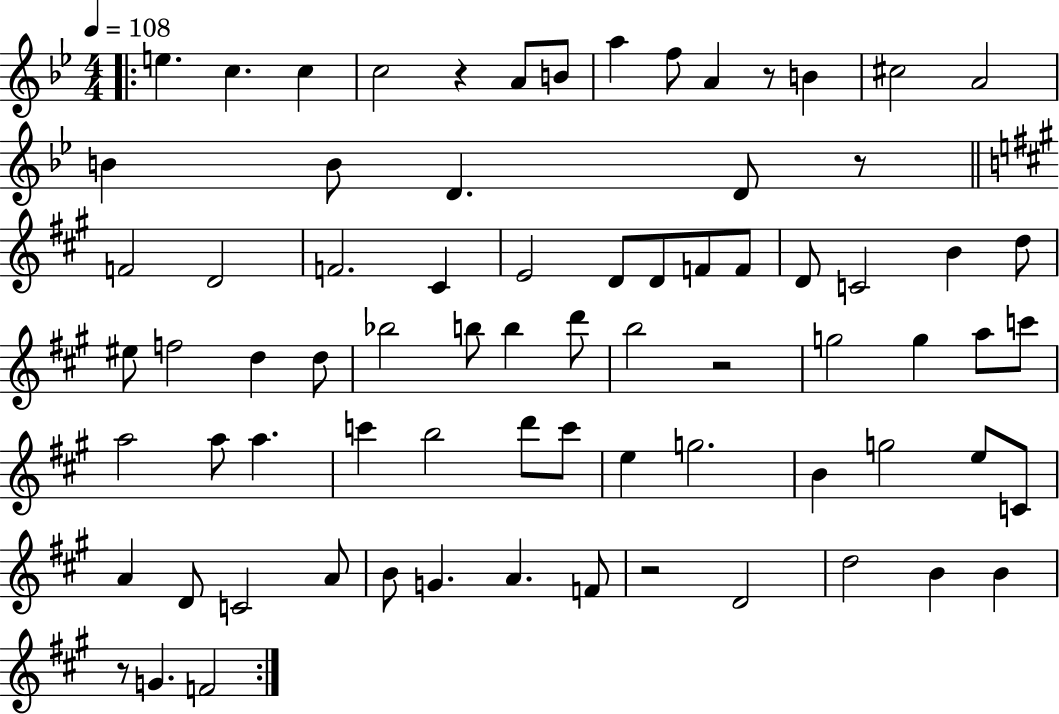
{
  \clef treble
  \numericTimeSignature
  \time 4/4
  \key bes \major
  \tempo 4 = 108
  \repeat volta 2 { \bar ".|:" e''4. c''4. c''4 | c''2 r4 a'8 b'8 | a''4 f''8 a'4 r8 b'4 | cis''2 a'2 | \break b'4 b'8 d'4. d'8 r8 | \bar "||" \break \key a \major f'2 d'2 | f'2. cis'4 | e'2 d'8 d'8 f'8 f'8 | d'8 c'2 b'4 d''8 | \break eis''8 f''2 d''4 d''8 | bes''2 b''8 b''4 d'''8 | b''2 r2 | g''2 g''4 a''8 c'''8 | \break a''2 a''8 a''4. | c'''4 b''2 d'''8 c'''8 | e''4 g''2. | b'4 g''2 e''8 c'8 | \break a'4 d'8 c'2 a'8 | b'8 g'4. a'4. f'8 | r2 d'2 | d''2 b'4 b'4 | \break r8 g'4. f'2 | }
}